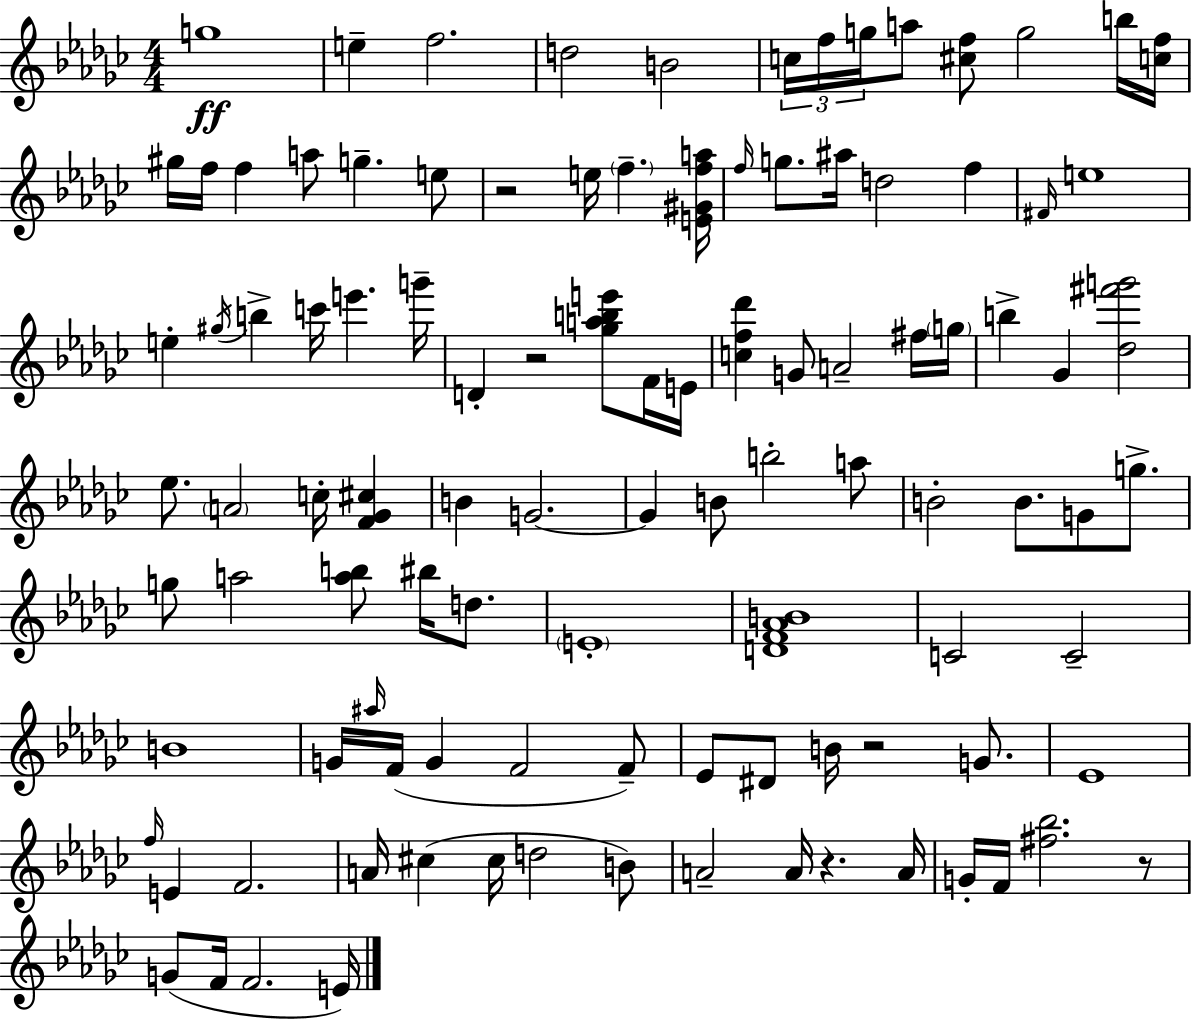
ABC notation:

X:1
T:
M:4/4
L:1/8
K:Ebm
!ff!=g8 | !tenuto!=e2 f6 | =d4 =B4 | (3=c/2 f/2 =g/2 =a [^cf] =g4 =b/2 [=cf]/2 |
^g/2 f/2 f2 =a !tenuto!=g3 =e | z4 =e/2 !tenuto!f3 [=E^Gf=a]/2 | {f/2} =g3/2 ^a/2 =d4 f2 | {^F/2} =e8 |
.=e2 {/^g/2} !accent!=b2 =c'/2 =e'3 !tenuto!=g'/2 | .=D2 z4 [g=a=b=e'] F/2 =E/2 | [=cfd']2 =G !tenuto!=A4 ^f/2 =g/2 | !accent!=b2 G2 [d^f'=g']4 |
e3/2 =A4 .=c/2 [FG^c]2 | =B2 =G6- | =G2 =B .=b4 =a | .=B4 =B3/2 =G !accent!=g3/2 |
=g =a4 [=a=b] ^b/2 =d3/2 | .=E8 | [=DFA=B]8 | =C4 !tenuto!=C4 |
=B8 | =G/2 {^a/2} (F/2 =G2 F4 !tenuto!F) | E ^D =B/2 z4 =G3/2 | E8 |
{f/2} =E2 F6 | =A/2 (^c2 ^c/2 =d4 =B) | !tenuto!=A4 =A/2 z3 =A/2 | .=G/2 F/2 [^fb]6 z |
(=G F/2 F6 =E/2) |]